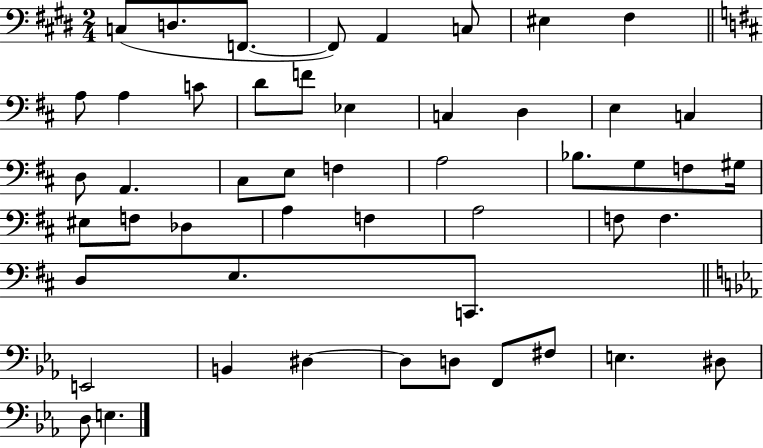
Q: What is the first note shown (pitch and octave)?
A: C3